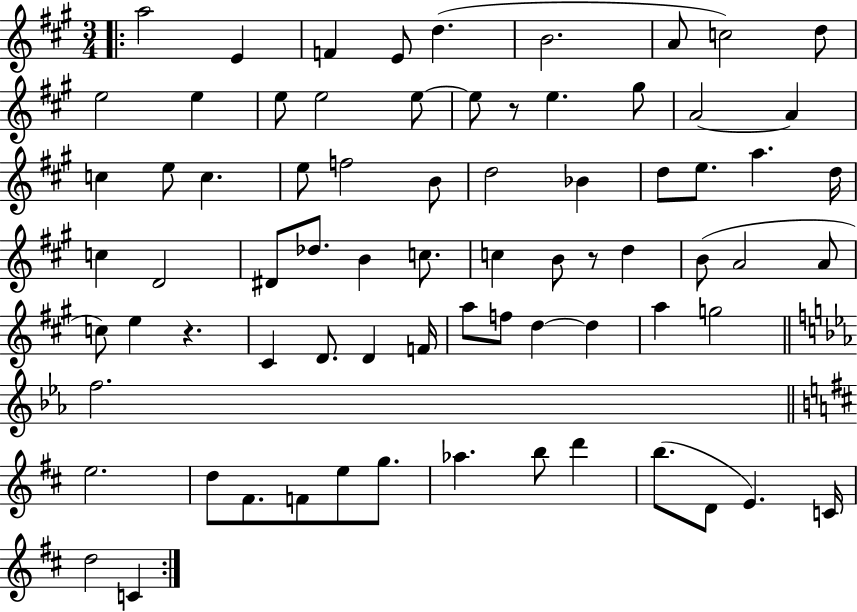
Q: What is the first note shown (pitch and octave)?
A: A5